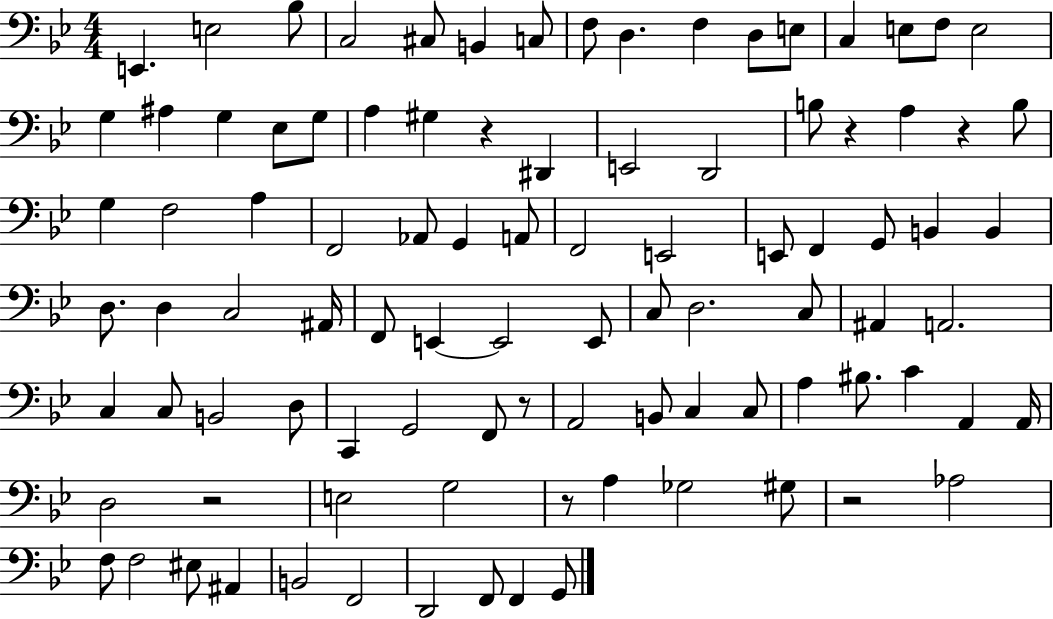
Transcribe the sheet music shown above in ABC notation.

X:1
T:
M:4/4
L:1/8
K:Bb clef=bass
=E,,3 =E,4 B, | C,4 ^C, =B,,2 =C, | F, D,3 F,2 D, =E, | C,2 =E, F, =E,4 |
G,2 ^A,2 G,2 E, G, | A,2 ^G,2 z2 ^D,,2 | =E,,4 D,,4 | =B, z2 A,2 z2 =B, |
G,2 F,4 A,2 | F,,4 _A,, G,,2 =A,, | F,,4 =E,,4 | =E,, F,,2 G,, =B,,2 =B,,2 |
D,3/2 D,2 C,4 ^A,,/2 | F,, =E,,2- =E,,4 =E,, | C, D,6 C, | ^A,,2 =A,,6 |
C,2 C, =B,,4 D, | C,,2 G,,4 F,, z | A,,4 =B,, C,2 C, | A,2 ^B,3/2 C2 A,,2 A,,/2 |
D,4 z4 | =E,4 G,4 | z A,2 _G,4 ^G, | z4 _A,4 |
F, F,4 ^E, ^A,,2 | =B,,4 F,,4 | D,,4 F,, F,,2 G,, |]